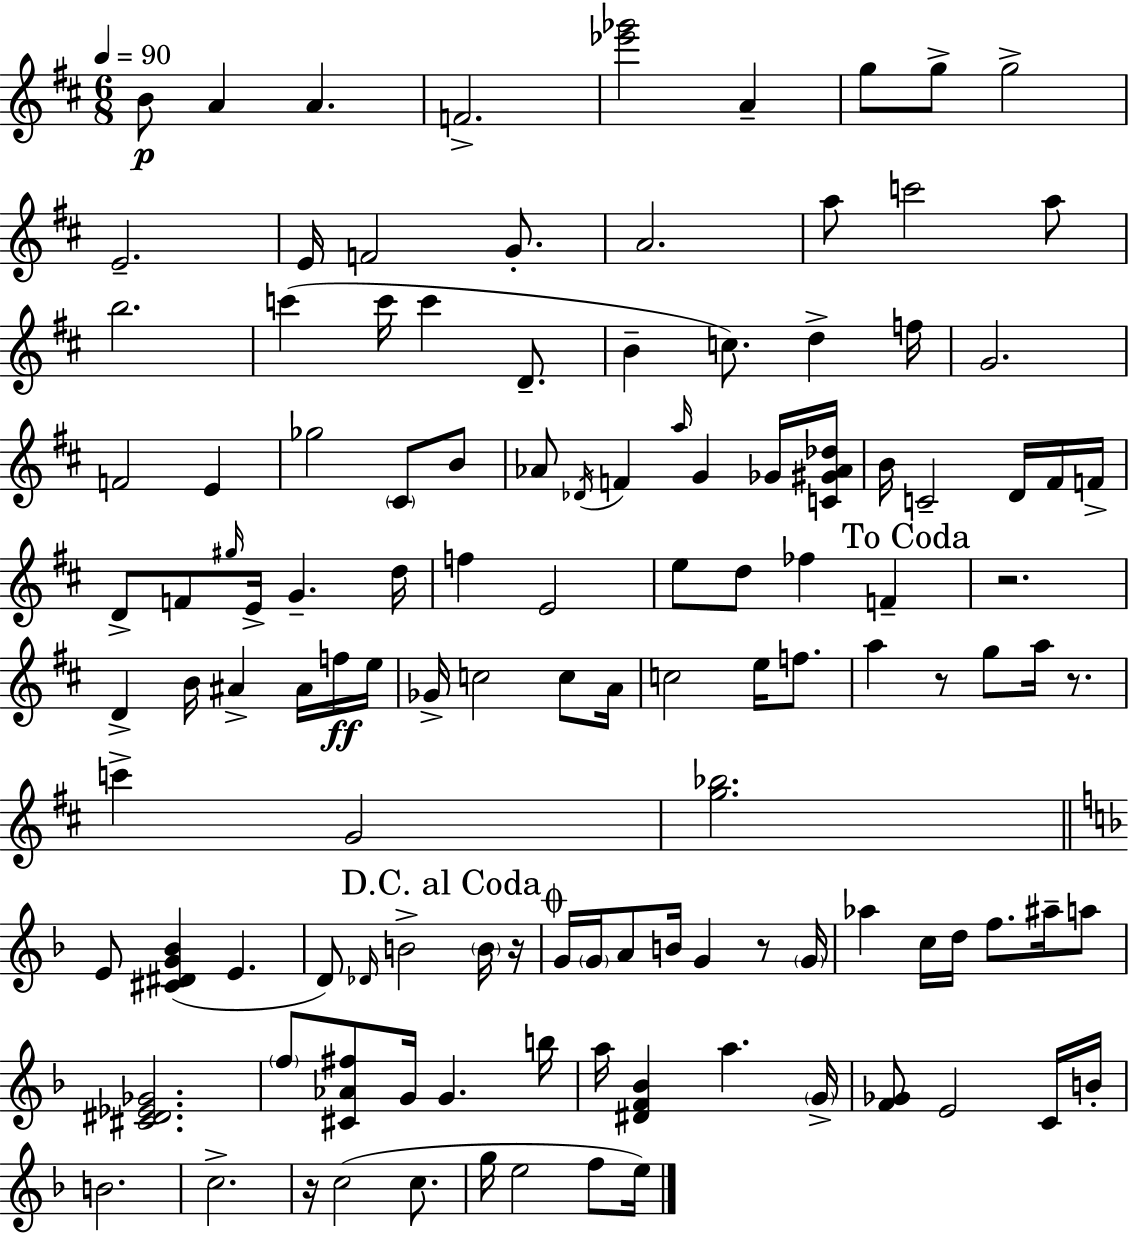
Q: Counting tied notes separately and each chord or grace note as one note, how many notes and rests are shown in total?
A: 122